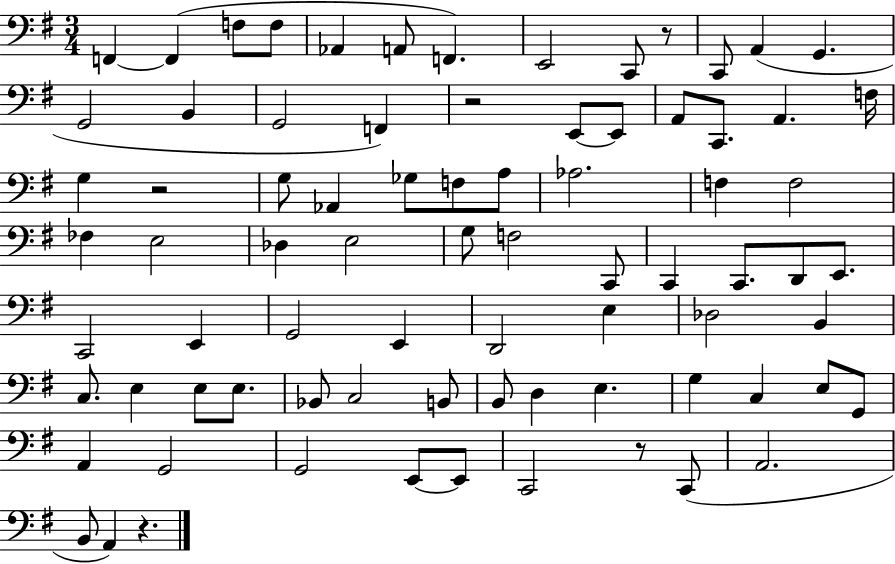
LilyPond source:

{
  \clef bass
  \numericTimeSignature
  \time 3/4
  \key g \major
  f,4~ f,4( f8 f8 | aes,4 a,8 f,4.) | e,2 c,8 r8 | c,8 a,4( g,4. | \break g,2 b,4 | g,2 f,4) | r2 e,8~ e,8 | a,8 c,8. a,4. f16 | \break g4 r2 | g8 aes,4 ges8 f8 a8 | aes2. | f4 f2 | \break fes4 e2 | des4 e2 | g8 f2 c,8 | c,4 c,8. d,8 e,8. | \break c,2 e,4 | g,2 e,4 | d,2 e4 | des2 b,4 | \break c8. e4 e8 e8. | bes,8 c2 b,8 | b,8 d4 e4. | g4 c4 e8 g,8 | \break a,4 g,2 | g,2 e,8~ e,8 | c,2 r8 c,8( | a,2. | \break b,8 a,4) r4. | \bar "|."
}